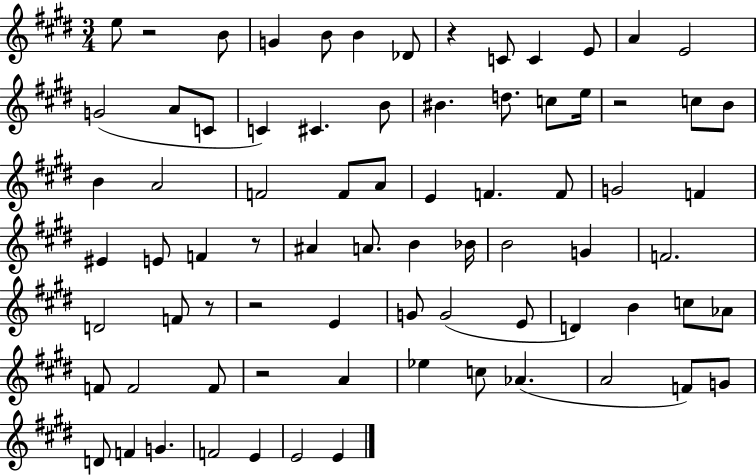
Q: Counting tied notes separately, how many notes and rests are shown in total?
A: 77